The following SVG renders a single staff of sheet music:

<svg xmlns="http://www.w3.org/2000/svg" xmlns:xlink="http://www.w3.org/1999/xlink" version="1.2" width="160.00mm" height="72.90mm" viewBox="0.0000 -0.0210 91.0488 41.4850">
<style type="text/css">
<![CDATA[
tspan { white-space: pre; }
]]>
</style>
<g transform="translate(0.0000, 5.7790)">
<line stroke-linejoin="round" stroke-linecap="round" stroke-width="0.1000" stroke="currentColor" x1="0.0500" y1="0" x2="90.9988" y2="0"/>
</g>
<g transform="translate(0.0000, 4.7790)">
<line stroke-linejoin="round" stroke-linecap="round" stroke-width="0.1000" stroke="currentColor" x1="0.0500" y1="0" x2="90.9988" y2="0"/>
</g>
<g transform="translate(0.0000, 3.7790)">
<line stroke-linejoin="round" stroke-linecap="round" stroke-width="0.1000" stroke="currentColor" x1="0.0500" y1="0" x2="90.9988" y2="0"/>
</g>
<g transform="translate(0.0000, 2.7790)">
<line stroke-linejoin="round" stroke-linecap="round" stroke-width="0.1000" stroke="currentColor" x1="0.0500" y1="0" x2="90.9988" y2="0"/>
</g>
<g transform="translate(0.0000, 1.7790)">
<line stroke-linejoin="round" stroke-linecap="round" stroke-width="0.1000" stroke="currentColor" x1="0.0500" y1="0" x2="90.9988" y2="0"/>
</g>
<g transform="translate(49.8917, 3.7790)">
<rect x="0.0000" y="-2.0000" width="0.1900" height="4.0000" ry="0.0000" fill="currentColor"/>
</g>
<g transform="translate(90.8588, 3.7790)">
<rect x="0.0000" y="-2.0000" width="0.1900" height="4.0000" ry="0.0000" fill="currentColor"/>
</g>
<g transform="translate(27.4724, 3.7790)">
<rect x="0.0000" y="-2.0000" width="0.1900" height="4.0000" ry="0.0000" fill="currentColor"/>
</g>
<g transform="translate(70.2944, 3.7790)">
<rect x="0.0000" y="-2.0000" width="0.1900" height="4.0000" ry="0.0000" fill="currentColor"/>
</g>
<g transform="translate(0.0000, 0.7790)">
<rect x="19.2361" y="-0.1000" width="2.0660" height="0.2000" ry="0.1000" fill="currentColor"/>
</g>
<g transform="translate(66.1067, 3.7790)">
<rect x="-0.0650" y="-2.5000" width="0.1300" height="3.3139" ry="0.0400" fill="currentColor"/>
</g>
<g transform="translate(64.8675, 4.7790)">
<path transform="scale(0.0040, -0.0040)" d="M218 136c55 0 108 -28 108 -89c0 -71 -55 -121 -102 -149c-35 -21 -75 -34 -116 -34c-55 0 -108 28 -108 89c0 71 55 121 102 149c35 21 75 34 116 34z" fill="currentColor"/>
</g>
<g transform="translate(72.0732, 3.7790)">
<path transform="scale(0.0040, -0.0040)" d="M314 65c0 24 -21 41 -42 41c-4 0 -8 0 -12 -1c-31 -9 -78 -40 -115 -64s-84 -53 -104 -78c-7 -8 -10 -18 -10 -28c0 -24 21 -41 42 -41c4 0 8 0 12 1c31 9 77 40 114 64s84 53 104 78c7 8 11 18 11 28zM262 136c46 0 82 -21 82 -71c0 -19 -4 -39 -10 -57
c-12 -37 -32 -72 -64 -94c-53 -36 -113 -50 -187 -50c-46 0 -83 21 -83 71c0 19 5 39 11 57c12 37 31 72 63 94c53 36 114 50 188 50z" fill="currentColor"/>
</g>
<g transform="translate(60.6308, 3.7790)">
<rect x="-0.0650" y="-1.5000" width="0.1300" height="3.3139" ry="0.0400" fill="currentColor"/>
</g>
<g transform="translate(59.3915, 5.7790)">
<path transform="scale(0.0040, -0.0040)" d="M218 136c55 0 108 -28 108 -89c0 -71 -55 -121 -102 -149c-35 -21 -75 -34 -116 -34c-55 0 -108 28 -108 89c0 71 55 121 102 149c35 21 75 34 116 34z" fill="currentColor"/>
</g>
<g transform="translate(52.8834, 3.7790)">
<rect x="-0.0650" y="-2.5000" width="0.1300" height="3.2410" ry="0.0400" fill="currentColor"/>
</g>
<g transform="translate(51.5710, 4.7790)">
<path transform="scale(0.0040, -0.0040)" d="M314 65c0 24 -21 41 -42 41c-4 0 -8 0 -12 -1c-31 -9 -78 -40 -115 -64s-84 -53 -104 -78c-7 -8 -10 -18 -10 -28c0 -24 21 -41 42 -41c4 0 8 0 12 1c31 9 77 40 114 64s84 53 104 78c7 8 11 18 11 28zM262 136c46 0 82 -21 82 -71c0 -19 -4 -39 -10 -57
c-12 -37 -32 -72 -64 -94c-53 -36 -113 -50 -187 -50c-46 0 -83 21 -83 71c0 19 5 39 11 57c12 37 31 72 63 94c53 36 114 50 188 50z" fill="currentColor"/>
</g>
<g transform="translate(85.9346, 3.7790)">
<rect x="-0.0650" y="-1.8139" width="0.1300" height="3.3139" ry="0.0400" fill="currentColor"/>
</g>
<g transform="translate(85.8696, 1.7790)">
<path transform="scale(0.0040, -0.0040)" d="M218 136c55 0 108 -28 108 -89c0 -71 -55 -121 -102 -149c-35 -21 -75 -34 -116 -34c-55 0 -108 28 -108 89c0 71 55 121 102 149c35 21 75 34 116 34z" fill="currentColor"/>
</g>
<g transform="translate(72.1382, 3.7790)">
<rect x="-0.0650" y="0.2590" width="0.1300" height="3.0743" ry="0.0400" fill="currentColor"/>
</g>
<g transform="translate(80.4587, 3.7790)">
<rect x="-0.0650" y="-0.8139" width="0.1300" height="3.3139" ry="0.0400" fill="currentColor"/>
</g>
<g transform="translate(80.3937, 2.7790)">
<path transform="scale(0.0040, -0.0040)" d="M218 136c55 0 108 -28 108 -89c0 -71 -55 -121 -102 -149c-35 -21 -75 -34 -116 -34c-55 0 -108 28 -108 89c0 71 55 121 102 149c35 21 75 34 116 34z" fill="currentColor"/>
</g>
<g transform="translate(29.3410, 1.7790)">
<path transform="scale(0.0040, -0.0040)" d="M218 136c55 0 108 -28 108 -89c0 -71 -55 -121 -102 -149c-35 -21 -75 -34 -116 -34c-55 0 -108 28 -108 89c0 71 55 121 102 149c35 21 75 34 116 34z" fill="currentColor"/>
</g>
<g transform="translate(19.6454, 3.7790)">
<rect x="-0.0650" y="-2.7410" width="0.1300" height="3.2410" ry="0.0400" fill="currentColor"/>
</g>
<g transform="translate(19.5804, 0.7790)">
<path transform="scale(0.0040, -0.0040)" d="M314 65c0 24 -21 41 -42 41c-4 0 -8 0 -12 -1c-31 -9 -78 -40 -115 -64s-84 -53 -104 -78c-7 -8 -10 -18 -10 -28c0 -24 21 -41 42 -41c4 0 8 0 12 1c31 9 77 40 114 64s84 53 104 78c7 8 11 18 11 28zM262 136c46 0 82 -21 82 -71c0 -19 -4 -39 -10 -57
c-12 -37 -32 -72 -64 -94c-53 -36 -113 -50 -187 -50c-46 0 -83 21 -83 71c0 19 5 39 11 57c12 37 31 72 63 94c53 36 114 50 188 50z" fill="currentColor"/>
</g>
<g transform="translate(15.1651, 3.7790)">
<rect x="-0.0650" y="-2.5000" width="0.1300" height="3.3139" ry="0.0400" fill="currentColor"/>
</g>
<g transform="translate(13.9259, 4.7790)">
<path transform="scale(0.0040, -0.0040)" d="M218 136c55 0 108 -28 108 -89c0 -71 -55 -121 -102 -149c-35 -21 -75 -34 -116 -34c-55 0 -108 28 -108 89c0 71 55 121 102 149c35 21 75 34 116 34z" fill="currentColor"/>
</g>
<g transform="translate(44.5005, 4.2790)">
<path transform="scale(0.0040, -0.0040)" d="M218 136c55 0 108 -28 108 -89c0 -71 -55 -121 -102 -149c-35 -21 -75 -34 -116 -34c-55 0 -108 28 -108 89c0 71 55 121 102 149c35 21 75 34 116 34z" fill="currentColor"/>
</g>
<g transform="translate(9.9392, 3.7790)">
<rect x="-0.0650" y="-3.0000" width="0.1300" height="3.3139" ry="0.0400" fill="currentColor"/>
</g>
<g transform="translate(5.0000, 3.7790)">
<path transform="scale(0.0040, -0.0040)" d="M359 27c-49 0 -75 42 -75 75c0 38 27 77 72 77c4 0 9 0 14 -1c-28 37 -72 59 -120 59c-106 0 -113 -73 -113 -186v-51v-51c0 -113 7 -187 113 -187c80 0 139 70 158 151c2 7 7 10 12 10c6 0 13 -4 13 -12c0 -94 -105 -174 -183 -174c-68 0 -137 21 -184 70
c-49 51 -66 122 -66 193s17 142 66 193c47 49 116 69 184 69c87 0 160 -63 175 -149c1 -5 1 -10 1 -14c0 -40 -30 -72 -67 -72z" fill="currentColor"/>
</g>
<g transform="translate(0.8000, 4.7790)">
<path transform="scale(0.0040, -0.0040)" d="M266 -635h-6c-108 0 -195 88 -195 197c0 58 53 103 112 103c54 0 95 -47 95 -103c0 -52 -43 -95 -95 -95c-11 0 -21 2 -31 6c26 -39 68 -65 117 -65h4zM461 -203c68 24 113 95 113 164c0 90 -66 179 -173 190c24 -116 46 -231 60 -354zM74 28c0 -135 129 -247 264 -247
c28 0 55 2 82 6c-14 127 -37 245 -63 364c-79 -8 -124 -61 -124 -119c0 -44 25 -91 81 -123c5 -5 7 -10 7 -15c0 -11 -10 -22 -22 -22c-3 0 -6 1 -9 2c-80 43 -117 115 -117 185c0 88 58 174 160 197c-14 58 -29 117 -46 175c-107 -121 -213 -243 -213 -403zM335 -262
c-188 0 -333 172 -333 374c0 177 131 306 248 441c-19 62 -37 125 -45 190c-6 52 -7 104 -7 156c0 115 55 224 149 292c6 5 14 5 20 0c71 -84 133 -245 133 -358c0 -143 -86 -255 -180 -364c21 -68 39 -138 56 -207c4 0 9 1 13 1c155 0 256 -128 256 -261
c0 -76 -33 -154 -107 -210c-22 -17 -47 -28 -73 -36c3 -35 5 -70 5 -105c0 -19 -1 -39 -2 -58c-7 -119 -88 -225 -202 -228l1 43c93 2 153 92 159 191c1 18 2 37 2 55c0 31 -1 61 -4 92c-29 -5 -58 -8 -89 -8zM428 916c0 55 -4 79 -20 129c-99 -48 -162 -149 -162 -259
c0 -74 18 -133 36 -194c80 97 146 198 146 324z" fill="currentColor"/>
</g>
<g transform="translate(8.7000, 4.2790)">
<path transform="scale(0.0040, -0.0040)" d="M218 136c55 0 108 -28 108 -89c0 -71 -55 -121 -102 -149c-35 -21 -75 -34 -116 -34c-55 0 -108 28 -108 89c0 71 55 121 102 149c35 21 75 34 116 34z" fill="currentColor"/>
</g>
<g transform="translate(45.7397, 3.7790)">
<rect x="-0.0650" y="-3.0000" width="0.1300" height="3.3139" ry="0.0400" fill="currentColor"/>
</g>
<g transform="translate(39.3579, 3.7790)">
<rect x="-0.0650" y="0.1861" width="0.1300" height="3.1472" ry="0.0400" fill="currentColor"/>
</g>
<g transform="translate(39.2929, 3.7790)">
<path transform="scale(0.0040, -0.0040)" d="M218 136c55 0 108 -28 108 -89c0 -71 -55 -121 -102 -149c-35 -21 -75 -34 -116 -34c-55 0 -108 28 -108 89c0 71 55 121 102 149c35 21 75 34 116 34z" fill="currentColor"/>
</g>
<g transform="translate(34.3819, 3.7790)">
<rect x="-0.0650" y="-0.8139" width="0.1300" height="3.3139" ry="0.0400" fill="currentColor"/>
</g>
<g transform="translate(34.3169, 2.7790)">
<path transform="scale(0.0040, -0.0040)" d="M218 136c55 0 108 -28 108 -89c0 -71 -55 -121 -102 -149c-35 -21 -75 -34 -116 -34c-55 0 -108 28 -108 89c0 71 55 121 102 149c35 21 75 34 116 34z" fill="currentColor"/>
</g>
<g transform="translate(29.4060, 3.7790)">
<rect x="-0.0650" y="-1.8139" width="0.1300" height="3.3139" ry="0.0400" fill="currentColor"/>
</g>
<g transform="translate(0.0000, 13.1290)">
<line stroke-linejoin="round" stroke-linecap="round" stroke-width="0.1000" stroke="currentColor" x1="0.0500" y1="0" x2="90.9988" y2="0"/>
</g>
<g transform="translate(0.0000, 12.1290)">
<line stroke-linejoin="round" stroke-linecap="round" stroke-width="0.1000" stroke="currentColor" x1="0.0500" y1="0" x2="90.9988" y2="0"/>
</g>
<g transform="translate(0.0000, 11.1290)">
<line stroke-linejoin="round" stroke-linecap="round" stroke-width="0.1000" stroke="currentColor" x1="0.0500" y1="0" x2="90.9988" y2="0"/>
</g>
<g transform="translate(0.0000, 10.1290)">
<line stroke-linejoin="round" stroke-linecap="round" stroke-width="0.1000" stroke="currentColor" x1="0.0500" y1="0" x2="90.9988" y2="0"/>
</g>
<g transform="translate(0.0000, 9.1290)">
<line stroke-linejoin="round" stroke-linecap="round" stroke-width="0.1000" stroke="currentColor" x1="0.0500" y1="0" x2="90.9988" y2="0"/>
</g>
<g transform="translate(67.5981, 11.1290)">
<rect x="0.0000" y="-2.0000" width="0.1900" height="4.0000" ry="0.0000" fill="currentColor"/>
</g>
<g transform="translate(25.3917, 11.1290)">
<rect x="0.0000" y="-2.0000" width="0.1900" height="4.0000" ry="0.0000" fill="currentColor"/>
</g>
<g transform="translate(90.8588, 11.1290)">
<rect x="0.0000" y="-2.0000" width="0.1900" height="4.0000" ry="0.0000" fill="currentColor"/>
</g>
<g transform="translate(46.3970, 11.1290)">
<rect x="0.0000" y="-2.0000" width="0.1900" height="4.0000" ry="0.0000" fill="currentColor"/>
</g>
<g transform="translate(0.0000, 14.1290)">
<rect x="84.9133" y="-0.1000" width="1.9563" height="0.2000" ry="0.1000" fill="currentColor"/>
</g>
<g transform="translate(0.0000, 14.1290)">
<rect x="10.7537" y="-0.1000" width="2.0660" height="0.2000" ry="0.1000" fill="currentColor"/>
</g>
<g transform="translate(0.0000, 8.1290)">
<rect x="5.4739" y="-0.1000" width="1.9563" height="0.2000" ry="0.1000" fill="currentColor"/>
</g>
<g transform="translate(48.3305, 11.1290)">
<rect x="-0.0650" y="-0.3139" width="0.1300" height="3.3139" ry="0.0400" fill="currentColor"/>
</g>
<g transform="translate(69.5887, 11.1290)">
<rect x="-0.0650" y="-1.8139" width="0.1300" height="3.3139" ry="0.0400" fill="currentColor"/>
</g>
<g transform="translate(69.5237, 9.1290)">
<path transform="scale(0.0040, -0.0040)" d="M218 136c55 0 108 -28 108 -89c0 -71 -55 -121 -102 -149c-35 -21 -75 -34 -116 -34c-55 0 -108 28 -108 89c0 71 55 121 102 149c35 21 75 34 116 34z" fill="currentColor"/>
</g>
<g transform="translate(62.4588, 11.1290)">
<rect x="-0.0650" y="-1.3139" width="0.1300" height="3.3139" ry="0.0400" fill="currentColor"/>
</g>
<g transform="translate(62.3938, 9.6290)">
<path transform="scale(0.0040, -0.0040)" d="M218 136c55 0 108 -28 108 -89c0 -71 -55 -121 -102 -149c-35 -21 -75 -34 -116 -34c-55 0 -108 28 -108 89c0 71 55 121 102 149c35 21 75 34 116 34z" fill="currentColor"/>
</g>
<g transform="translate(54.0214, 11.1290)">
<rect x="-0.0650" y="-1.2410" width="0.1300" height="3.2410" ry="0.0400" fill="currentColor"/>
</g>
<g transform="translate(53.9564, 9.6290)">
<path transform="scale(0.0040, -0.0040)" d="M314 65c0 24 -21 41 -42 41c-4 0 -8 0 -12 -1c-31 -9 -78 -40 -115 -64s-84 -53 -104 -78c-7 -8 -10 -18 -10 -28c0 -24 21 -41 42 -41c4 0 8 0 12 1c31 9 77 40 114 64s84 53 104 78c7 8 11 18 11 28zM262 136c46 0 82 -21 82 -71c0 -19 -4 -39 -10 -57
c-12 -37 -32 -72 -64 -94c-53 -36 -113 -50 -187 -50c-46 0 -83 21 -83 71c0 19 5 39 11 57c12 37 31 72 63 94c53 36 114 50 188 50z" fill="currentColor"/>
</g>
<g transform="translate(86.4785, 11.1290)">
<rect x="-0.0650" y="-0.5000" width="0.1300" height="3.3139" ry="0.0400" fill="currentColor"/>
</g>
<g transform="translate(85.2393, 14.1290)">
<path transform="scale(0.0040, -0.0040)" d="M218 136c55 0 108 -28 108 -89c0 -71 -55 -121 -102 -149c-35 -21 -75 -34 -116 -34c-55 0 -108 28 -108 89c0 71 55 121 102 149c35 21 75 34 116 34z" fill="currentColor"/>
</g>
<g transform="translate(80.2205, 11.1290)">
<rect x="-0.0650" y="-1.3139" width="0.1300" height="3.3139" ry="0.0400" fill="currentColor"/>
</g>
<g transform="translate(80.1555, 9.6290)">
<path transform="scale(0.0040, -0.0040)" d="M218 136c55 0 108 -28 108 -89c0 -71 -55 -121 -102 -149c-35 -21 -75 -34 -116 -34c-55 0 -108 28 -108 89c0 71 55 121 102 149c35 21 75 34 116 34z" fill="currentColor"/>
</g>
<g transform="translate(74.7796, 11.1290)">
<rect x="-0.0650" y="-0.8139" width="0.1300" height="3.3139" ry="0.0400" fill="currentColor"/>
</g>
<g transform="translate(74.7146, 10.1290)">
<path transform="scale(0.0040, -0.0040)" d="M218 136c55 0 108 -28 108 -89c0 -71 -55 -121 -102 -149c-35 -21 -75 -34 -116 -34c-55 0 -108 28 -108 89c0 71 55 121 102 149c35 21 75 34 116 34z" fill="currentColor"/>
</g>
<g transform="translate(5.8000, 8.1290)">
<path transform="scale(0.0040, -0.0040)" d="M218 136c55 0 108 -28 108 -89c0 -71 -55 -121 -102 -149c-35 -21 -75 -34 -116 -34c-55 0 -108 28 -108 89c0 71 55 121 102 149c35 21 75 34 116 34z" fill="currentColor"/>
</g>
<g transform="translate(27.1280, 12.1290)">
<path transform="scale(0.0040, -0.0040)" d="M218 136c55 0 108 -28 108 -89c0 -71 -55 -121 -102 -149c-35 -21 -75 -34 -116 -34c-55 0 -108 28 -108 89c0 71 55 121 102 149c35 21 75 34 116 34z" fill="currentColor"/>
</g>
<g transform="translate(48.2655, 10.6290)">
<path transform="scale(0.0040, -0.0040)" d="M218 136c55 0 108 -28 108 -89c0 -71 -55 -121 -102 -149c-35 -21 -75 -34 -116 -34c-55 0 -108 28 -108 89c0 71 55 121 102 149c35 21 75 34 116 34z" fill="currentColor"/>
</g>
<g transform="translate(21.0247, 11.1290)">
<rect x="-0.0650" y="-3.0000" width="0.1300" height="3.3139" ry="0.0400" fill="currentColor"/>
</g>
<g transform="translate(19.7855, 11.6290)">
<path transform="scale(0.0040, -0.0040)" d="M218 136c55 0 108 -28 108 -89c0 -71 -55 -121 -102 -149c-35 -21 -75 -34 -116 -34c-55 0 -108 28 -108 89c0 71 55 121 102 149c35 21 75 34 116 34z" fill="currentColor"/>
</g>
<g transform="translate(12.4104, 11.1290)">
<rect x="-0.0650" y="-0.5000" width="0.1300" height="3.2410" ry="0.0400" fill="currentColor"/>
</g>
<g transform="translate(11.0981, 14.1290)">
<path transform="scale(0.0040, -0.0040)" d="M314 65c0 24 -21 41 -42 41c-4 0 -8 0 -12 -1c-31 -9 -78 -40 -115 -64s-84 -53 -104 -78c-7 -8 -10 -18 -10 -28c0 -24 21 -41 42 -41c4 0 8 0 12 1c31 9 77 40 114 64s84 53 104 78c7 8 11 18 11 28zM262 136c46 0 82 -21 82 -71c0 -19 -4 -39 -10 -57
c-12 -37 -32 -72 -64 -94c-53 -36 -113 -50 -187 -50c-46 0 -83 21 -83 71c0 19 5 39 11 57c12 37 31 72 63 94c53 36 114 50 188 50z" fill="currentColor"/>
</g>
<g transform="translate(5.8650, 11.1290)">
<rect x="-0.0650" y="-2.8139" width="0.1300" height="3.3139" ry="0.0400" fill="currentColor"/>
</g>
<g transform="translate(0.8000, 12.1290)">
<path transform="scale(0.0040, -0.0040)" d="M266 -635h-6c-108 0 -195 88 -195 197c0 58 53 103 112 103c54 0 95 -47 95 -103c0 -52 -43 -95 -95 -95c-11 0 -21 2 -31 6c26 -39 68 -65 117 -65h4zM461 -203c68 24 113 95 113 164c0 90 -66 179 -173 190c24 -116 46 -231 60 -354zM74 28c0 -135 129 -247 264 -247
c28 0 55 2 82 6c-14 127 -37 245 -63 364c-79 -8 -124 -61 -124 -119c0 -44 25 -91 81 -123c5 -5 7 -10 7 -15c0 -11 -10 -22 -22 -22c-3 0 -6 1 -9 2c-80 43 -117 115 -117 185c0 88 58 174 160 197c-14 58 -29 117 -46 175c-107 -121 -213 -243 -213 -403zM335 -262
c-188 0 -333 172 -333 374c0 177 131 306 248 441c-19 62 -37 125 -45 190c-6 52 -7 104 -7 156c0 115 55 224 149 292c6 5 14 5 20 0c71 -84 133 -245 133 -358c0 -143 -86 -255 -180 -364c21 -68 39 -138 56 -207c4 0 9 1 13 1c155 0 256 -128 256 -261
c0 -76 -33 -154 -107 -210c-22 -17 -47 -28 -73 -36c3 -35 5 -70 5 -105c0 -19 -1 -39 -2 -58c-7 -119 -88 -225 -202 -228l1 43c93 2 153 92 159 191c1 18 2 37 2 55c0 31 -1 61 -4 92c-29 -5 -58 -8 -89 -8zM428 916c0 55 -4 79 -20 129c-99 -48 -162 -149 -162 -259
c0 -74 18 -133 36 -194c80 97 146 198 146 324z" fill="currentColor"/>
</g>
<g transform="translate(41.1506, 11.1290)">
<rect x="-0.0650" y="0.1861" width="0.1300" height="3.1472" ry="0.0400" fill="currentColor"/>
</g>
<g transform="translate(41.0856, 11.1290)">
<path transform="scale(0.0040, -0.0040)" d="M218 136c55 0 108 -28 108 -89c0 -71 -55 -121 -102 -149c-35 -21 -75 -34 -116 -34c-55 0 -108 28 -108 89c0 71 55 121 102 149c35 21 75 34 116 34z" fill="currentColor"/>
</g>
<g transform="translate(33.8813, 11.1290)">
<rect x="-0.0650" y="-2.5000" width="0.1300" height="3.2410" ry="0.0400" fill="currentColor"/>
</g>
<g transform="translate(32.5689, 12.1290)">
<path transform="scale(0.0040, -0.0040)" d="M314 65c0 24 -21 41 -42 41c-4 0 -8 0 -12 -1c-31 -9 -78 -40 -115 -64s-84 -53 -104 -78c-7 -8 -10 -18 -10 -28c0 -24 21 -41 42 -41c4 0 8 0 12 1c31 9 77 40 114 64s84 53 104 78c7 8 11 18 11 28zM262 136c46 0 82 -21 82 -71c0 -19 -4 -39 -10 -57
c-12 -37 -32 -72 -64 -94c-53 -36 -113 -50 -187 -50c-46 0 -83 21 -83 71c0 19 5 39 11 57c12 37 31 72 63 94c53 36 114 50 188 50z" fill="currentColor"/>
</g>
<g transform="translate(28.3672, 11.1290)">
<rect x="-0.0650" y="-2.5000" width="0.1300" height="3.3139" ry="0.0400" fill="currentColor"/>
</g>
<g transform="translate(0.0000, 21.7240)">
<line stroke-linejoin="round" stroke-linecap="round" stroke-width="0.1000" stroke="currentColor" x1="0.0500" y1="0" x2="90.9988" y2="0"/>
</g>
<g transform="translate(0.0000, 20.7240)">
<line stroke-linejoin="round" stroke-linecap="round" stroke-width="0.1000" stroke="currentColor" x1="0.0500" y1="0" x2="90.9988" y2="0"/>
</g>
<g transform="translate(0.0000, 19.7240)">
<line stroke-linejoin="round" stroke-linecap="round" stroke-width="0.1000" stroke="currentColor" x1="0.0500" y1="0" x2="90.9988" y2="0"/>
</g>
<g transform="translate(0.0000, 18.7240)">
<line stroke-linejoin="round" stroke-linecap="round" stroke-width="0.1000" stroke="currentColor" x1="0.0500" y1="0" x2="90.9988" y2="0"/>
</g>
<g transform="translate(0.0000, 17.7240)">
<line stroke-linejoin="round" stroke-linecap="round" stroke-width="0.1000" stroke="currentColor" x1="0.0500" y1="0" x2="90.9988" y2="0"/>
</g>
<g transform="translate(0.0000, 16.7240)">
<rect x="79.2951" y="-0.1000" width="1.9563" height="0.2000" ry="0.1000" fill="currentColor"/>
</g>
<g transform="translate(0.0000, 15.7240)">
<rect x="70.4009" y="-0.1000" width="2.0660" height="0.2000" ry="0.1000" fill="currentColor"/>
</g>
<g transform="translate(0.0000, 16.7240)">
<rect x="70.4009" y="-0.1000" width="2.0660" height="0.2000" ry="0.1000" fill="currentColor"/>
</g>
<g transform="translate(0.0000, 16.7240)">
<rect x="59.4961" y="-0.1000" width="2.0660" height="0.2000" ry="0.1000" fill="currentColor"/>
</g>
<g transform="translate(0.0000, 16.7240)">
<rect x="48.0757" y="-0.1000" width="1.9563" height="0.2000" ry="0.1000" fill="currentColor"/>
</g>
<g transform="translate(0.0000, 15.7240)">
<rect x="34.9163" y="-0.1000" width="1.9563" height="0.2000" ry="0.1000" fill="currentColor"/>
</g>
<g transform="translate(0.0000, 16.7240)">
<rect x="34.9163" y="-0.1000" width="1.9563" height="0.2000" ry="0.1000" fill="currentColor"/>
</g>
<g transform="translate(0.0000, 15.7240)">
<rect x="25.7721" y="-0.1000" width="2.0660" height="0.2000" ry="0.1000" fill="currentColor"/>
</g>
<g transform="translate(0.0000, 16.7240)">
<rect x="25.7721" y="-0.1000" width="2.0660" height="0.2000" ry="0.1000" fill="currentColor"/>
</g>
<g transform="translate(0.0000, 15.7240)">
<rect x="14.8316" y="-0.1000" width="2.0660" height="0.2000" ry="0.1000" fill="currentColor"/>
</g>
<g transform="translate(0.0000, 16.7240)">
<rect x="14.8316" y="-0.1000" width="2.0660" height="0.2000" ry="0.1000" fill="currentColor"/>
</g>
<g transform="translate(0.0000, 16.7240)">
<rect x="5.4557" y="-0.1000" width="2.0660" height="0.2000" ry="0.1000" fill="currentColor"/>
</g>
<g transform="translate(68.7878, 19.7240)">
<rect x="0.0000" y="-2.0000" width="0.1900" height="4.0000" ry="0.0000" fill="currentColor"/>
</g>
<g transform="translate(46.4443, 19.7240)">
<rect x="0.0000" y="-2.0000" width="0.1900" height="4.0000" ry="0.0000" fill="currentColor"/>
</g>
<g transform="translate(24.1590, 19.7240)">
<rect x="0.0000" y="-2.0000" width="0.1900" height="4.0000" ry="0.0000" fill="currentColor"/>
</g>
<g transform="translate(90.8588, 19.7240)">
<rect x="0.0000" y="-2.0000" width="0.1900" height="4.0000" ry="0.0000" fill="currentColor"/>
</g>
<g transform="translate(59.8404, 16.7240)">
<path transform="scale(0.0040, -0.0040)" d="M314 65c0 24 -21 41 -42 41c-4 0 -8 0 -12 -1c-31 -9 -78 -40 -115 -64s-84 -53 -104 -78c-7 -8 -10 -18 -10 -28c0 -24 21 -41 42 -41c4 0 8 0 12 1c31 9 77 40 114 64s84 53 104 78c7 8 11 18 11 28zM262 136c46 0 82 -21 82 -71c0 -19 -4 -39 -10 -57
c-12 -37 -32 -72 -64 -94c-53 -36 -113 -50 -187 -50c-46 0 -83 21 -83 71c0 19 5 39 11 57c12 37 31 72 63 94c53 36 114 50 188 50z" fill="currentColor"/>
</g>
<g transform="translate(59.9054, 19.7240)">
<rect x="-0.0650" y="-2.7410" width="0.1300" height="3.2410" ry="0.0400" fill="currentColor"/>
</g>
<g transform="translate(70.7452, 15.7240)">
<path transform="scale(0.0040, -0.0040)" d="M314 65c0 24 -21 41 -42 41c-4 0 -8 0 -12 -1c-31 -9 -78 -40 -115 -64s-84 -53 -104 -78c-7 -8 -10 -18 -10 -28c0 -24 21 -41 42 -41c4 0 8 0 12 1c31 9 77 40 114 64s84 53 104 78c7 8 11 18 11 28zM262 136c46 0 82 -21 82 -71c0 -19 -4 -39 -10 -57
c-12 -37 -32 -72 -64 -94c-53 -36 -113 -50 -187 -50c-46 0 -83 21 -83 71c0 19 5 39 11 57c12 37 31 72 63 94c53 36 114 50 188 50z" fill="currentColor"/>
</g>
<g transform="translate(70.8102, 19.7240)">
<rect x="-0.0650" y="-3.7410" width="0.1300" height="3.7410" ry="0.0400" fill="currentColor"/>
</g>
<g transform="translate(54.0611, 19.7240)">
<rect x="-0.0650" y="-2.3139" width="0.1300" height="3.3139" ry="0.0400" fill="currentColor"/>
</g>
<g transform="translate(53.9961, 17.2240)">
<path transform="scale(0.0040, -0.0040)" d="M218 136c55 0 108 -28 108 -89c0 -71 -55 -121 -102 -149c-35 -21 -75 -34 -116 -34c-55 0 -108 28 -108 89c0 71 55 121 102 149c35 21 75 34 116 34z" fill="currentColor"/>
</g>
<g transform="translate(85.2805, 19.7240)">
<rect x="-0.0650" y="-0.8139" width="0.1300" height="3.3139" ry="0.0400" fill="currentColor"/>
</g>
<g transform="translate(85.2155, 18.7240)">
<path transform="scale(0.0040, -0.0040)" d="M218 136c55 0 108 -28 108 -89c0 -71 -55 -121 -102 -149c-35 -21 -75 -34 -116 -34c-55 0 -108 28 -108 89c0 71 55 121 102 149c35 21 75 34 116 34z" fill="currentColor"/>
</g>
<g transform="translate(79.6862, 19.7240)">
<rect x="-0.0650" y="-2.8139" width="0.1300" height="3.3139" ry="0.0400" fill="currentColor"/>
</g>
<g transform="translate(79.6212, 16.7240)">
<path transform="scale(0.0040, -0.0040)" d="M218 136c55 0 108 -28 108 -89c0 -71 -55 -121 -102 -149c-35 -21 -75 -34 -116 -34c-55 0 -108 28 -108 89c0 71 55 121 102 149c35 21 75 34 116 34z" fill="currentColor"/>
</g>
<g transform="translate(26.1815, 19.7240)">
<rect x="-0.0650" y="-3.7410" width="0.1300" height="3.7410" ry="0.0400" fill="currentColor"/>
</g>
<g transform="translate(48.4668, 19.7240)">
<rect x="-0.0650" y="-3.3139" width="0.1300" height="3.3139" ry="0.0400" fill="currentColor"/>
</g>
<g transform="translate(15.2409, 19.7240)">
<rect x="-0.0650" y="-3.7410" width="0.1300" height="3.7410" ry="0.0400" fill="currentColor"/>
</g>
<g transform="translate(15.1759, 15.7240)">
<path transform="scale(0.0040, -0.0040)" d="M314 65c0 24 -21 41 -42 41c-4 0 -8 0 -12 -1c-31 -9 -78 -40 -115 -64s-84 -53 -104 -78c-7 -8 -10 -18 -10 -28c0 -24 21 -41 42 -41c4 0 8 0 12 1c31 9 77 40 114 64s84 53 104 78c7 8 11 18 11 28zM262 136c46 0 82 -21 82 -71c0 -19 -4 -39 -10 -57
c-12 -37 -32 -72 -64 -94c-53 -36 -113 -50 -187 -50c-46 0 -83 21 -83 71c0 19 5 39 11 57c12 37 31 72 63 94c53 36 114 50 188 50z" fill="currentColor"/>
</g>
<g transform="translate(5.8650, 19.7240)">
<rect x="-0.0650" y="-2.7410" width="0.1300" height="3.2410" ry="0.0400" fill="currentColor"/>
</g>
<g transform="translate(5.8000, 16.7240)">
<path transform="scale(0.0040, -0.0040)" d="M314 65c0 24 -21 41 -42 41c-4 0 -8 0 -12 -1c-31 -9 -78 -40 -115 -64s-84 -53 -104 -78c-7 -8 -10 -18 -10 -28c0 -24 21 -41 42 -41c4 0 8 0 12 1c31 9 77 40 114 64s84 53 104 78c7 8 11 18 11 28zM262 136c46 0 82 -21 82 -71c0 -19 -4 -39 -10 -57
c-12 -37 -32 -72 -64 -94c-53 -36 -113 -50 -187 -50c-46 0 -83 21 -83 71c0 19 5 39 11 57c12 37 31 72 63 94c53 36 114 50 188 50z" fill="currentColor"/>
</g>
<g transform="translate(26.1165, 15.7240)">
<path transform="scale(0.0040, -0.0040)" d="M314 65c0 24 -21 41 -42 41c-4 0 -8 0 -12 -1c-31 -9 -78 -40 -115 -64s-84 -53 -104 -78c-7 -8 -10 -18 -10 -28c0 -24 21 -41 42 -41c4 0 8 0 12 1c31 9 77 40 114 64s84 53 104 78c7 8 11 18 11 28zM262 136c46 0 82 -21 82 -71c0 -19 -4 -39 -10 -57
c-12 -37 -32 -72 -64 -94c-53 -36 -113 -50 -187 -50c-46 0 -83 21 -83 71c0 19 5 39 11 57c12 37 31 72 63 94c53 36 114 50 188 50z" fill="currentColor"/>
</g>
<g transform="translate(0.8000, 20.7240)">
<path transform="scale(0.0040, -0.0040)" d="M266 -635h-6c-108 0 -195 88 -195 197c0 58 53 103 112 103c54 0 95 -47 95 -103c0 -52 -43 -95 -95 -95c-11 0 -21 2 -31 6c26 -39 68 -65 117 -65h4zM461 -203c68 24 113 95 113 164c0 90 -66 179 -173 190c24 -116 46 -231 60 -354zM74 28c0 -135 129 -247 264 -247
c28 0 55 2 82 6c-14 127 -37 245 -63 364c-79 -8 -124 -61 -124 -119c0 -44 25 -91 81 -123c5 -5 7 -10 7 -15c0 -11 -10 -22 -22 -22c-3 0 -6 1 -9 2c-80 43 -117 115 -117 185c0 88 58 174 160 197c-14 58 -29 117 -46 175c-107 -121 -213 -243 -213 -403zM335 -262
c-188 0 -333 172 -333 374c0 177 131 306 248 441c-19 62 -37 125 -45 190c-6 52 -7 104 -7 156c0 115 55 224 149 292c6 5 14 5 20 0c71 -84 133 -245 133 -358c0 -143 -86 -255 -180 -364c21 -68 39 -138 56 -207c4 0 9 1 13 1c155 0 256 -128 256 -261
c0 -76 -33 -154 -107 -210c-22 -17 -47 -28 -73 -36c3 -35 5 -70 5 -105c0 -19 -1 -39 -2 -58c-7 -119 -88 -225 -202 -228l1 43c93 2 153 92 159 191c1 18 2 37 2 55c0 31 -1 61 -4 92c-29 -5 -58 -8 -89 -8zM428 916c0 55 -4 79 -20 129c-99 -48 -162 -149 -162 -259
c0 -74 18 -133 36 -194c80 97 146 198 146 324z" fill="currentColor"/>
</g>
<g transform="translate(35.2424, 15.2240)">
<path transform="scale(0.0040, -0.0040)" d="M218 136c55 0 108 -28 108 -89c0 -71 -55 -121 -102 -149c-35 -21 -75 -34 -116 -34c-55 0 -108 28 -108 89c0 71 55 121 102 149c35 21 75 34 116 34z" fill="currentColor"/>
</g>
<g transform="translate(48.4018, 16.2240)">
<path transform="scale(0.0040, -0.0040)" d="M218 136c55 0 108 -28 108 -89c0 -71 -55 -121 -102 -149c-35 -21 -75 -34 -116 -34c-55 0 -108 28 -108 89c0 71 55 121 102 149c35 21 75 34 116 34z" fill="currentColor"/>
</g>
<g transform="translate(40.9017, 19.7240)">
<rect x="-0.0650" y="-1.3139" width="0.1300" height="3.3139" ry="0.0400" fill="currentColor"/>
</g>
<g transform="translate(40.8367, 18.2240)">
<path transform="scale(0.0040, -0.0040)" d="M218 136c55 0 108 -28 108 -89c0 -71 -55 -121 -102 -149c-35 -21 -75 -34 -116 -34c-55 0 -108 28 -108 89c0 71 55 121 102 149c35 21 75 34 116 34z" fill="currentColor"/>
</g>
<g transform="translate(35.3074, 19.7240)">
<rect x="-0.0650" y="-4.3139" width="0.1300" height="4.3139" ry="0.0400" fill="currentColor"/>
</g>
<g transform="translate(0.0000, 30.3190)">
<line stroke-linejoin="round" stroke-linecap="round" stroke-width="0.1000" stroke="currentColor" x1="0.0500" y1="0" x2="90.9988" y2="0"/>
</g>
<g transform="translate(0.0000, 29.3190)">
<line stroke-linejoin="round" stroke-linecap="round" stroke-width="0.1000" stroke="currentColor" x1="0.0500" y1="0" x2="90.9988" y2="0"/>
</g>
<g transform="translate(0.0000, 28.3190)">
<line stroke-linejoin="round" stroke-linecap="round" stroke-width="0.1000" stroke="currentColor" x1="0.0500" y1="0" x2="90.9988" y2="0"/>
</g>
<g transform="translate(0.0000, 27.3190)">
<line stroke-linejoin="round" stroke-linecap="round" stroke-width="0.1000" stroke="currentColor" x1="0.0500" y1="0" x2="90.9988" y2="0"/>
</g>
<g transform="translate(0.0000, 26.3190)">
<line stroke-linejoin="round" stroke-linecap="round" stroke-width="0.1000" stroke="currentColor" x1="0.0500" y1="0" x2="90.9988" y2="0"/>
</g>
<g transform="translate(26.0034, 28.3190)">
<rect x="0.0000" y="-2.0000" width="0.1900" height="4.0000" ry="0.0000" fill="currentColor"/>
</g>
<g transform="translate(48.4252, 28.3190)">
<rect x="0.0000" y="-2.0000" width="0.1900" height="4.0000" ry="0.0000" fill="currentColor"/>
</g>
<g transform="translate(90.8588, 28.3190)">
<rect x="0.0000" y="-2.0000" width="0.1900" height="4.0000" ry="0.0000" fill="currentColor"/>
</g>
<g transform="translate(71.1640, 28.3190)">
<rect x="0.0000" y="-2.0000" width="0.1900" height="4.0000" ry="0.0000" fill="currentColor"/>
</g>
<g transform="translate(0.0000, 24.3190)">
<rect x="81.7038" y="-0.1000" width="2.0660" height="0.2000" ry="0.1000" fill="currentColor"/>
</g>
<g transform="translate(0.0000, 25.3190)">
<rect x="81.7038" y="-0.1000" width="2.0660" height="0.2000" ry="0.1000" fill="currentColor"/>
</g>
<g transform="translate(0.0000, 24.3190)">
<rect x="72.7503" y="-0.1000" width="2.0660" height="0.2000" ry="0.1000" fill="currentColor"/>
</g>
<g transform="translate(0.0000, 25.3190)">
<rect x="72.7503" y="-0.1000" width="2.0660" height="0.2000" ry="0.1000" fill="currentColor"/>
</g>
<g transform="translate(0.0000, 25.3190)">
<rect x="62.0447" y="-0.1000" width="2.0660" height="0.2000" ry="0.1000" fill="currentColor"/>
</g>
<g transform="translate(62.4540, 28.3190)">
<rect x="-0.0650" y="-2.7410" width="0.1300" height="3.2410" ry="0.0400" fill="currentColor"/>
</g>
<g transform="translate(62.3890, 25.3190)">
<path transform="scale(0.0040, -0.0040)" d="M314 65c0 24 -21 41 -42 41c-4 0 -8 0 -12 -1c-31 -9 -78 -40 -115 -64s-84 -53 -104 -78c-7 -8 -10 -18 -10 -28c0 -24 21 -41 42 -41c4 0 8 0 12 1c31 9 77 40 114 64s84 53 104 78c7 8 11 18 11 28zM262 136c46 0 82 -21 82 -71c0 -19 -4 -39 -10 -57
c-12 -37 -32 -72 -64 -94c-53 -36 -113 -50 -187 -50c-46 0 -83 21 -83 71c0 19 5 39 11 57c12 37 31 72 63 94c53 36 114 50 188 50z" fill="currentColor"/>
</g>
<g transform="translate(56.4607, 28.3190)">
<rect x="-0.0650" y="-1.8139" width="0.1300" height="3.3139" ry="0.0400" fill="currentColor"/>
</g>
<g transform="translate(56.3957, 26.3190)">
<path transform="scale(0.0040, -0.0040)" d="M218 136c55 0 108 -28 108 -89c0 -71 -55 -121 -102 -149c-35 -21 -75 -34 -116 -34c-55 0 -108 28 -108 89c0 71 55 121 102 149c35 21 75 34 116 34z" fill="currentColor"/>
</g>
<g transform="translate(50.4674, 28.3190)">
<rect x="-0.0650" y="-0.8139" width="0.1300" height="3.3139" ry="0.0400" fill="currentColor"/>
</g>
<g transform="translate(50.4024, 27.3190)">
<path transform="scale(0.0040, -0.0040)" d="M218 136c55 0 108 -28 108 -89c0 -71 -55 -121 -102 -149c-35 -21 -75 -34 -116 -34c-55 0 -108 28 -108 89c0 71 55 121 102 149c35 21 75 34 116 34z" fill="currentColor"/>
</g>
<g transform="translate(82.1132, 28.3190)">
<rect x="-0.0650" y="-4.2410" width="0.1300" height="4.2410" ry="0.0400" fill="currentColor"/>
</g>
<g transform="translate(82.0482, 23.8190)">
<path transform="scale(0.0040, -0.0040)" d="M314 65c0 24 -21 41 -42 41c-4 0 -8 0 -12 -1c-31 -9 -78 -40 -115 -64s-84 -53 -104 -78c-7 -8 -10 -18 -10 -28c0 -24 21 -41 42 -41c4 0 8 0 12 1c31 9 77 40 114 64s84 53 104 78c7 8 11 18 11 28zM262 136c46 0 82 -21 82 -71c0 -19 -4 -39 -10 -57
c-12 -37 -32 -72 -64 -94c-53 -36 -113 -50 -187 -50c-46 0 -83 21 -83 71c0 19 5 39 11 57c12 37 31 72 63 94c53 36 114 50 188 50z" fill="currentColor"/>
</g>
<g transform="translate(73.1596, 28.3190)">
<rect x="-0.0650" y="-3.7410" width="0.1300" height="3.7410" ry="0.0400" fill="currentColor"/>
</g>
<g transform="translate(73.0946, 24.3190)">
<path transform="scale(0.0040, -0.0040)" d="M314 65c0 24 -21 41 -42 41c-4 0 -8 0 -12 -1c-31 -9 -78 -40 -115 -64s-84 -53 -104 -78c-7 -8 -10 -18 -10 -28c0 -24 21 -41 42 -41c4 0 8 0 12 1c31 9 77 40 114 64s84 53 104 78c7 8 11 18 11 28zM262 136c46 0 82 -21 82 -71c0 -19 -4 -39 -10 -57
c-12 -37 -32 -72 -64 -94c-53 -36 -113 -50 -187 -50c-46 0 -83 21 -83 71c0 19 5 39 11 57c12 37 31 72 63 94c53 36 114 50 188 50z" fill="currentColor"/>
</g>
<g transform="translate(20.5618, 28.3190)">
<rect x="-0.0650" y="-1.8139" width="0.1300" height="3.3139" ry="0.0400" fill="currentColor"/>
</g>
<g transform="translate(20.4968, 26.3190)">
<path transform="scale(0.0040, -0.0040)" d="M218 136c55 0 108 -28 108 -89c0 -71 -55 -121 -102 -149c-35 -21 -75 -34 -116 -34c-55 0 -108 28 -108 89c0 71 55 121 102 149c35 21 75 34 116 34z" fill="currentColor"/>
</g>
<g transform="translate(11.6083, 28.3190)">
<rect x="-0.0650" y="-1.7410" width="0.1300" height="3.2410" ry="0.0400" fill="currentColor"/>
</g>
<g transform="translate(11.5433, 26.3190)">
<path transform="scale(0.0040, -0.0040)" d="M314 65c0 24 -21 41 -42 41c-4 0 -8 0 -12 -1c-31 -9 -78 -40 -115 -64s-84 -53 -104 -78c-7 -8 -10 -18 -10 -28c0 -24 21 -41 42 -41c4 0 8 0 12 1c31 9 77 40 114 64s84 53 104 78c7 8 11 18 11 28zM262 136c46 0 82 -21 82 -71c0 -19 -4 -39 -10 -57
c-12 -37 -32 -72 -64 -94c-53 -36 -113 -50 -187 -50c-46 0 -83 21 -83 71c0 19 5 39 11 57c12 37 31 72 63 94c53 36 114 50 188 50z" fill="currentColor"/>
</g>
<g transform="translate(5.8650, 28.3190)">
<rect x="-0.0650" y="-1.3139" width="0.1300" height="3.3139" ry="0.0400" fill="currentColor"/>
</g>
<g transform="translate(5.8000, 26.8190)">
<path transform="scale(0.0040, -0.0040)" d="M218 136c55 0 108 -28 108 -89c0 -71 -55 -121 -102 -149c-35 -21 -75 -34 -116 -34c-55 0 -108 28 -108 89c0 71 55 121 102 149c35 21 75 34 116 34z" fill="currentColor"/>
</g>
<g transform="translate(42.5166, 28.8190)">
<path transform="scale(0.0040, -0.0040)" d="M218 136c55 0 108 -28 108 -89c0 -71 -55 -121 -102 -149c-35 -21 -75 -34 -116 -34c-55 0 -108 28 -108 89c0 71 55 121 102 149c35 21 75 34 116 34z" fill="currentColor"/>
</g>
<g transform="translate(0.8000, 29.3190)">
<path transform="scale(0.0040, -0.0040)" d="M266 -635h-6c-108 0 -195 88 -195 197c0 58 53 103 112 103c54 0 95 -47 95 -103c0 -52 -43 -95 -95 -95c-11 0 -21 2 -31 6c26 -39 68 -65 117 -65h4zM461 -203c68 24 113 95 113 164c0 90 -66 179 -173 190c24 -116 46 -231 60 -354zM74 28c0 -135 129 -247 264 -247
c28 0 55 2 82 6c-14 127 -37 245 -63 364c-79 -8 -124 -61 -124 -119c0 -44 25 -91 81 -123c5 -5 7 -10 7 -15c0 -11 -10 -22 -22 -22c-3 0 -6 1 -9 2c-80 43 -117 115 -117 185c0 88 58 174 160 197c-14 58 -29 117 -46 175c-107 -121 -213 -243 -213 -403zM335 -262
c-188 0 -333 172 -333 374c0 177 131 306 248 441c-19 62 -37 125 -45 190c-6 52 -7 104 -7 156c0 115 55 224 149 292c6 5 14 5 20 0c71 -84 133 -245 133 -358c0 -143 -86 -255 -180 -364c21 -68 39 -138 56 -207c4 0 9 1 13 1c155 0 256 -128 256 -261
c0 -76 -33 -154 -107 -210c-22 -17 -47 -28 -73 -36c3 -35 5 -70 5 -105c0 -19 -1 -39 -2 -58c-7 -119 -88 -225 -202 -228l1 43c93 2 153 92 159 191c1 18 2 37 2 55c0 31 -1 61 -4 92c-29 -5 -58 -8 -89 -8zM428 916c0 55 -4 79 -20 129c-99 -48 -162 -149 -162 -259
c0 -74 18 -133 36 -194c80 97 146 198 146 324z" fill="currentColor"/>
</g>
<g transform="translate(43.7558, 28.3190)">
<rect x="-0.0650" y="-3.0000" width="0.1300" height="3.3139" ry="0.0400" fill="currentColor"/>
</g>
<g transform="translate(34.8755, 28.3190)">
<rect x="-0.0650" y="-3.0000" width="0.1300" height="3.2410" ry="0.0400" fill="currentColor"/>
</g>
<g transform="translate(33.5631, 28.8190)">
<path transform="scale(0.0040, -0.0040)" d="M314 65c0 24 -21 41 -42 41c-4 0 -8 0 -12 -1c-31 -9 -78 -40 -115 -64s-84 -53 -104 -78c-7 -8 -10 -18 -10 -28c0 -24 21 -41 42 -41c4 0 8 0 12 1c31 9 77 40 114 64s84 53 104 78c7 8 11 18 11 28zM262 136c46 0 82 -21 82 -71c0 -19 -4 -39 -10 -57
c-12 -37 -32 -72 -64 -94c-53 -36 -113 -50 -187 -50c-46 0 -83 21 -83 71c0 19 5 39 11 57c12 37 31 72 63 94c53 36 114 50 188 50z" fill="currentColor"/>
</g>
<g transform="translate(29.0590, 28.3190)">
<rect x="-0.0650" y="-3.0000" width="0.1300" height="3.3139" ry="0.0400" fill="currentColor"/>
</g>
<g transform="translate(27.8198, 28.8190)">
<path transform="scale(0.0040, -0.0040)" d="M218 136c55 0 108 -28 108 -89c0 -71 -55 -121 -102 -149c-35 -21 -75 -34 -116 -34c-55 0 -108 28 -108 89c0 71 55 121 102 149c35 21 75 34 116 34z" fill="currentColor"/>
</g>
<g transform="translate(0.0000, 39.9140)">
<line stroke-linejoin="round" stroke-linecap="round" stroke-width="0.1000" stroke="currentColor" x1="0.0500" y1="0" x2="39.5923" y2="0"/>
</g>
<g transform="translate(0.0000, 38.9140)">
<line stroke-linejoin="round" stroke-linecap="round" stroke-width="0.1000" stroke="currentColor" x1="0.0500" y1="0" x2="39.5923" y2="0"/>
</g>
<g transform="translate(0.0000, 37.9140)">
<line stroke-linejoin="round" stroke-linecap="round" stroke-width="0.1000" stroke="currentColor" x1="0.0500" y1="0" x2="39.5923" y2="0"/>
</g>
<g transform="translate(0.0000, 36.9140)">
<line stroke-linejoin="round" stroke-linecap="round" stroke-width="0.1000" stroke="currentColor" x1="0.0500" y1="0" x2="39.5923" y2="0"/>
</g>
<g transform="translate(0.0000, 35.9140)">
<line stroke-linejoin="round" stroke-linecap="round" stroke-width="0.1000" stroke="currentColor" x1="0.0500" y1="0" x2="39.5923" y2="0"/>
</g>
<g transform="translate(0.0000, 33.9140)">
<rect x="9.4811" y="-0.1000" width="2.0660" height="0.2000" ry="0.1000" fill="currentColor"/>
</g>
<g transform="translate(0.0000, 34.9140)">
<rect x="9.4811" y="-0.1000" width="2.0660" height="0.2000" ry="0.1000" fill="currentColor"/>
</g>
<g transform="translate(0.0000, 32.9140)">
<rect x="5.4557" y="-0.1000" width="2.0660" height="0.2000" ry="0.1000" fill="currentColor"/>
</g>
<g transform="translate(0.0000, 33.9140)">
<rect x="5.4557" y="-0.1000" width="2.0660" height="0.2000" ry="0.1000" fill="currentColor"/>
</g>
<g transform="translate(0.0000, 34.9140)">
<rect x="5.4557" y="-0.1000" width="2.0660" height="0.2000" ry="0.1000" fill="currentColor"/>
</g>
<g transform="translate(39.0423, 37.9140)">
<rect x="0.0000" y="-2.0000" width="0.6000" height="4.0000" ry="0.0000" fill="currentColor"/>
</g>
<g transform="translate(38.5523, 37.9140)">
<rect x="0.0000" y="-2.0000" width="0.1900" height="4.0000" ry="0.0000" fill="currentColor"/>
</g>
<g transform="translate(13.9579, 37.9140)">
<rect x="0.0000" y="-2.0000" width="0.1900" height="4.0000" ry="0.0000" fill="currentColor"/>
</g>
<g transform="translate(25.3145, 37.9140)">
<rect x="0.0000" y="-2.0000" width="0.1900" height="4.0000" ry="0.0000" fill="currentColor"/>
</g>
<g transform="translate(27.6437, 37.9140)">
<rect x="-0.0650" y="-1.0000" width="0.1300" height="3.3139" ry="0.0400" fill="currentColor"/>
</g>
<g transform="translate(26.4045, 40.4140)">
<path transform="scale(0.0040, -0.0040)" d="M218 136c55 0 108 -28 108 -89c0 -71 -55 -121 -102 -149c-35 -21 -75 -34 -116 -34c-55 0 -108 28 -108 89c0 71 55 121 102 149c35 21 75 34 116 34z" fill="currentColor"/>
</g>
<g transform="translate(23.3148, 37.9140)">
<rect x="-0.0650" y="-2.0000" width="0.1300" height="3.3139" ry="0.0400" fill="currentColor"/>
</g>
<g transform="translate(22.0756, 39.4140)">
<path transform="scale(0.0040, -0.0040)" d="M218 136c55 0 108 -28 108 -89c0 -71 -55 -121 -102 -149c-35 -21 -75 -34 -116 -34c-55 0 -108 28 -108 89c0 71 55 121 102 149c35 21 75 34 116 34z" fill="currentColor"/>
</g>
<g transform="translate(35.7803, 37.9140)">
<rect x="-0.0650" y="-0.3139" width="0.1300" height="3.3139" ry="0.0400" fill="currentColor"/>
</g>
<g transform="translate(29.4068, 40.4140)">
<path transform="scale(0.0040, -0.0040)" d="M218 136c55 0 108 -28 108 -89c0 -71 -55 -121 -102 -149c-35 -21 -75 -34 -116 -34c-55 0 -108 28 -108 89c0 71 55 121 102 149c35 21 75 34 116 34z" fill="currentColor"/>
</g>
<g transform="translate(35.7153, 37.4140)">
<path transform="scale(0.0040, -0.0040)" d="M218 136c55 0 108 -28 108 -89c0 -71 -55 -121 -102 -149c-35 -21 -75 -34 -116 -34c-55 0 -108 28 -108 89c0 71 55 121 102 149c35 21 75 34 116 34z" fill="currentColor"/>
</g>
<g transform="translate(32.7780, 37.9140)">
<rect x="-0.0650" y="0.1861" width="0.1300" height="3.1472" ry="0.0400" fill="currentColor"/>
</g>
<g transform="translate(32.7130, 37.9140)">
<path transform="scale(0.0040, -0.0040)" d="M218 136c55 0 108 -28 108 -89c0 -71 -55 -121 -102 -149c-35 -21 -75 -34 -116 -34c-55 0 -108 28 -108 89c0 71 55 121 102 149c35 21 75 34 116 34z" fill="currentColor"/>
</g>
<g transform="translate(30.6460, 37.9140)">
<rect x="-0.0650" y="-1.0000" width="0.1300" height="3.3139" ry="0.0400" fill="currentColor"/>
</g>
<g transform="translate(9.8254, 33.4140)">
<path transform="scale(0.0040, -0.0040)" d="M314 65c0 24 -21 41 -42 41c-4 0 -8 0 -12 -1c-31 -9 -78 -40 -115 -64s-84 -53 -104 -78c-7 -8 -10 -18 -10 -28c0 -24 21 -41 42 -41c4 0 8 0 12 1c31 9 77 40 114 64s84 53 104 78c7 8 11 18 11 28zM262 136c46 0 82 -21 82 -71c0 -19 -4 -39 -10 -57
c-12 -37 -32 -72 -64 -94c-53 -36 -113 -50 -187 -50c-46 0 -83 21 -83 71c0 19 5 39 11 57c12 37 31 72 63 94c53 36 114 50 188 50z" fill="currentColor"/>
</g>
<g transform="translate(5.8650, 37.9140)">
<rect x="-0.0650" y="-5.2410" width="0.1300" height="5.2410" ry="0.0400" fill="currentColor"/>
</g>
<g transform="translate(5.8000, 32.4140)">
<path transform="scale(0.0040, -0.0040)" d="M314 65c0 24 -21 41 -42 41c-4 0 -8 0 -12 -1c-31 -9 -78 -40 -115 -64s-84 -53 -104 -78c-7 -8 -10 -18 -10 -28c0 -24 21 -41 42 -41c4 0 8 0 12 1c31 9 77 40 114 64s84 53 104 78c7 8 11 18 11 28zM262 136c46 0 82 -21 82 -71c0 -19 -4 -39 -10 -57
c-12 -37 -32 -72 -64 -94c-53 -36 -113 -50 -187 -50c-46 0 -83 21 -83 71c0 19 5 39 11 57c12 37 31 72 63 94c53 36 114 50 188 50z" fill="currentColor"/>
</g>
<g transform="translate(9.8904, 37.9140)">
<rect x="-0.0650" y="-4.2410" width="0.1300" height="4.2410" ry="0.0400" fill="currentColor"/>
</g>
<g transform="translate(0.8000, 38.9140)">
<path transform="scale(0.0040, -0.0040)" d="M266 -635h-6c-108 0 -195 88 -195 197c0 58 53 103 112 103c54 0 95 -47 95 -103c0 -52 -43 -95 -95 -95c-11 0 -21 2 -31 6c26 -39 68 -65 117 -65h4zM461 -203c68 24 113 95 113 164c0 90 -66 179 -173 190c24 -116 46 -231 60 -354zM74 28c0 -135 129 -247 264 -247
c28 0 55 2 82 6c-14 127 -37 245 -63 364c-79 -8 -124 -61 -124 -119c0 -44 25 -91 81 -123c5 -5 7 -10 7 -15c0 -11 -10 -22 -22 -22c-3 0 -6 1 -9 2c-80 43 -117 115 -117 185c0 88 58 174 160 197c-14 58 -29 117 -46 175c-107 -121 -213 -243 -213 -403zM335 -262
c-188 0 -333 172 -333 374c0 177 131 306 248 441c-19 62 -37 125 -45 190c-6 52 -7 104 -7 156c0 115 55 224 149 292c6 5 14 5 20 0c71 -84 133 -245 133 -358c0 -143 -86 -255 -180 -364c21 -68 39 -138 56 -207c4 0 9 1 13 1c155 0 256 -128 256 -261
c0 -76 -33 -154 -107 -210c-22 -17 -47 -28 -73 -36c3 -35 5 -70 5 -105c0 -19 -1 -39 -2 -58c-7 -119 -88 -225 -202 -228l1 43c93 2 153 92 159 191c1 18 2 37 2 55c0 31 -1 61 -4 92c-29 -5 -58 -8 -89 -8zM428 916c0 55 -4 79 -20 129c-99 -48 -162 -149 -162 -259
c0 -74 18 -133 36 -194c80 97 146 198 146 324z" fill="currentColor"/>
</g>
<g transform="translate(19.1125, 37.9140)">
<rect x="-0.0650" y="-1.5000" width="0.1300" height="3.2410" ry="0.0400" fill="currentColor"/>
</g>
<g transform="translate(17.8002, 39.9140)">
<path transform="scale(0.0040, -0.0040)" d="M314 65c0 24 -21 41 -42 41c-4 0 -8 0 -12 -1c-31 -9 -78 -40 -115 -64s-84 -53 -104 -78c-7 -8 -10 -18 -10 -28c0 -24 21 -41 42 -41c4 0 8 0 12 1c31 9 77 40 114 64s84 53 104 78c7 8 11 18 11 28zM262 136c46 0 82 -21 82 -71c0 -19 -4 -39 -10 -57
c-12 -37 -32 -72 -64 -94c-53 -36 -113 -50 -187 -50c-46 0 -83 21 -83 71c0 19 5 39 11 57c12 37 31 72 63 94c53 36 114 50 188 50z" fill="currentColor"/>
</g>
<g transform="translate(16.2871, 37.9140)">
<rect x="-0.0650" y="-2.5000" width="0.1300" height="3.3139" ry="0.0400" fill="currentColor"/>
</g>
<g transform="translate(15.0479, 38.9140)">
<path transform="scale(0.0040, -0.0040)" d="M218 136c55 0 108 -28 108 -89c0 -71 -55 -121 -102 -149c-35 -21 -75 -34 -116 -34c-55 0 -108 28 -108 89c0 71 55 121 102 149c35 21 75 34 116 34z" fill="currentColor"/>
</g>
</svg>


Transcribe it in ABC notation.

X:1
T:
M:C
L:1/8
K:C
A2 G2 a4 | f2 d2 B2 A2 | G4 E2 G2 | B4 d2 f2 |
a2 C4 A2 | G2 G4 B2 | c2 e4 e2 | f2 d2 e2 C2 |
a4 c'4 | c'4 d'2 e2 | b2 g2 a4 | c'4 a2 d2 |
e2 f4 f2 | A2 A4 A2 | d2 f2 a4 | c'4 d'4 |
f'4 d'4 | G2 E4 F2 | D2 D2 B2 c2 |]